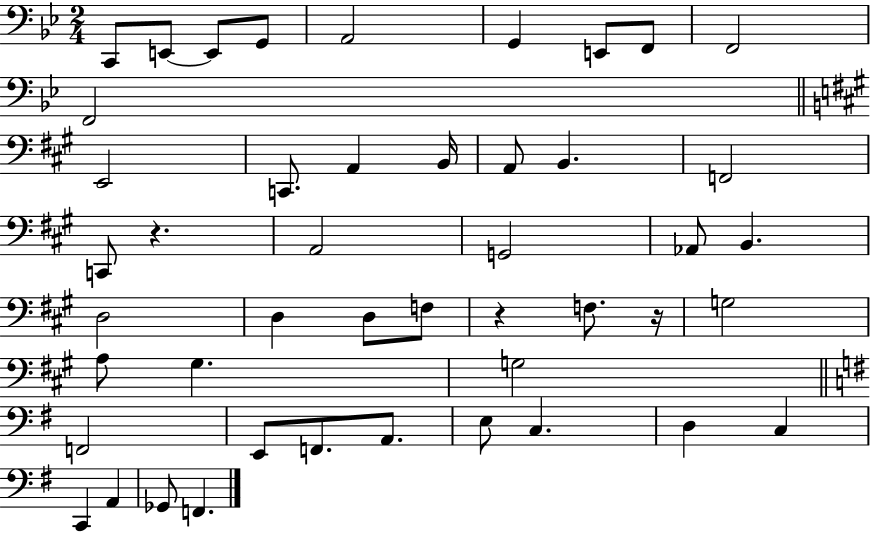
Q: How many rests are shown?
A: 3